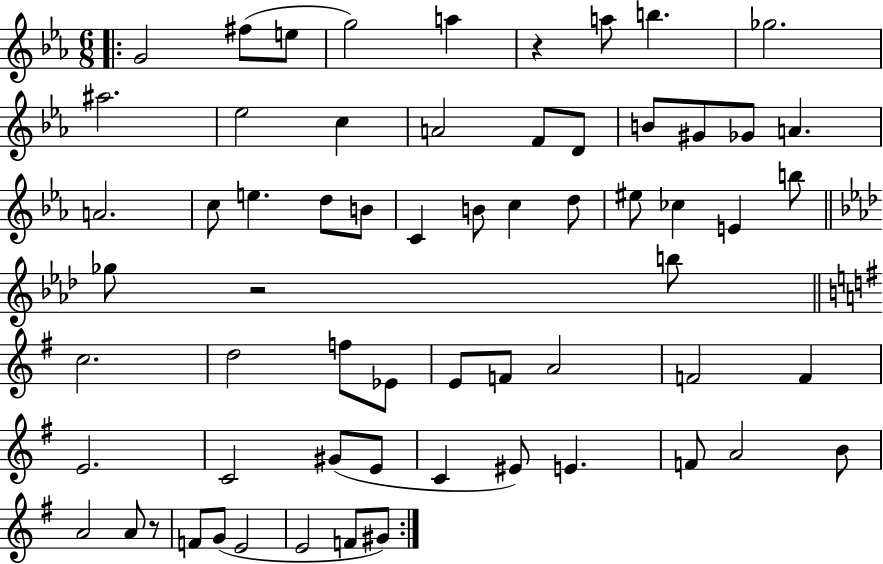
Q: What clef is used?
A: treble